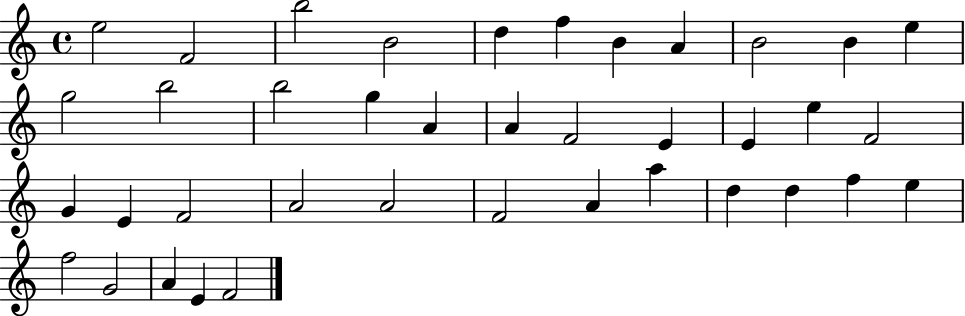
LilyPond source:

{
  \clef treble
  \time 4/4
  \defaultTimeSignature
  \key c \major
  e''2 f'2 | b''2 b'2 | d''4 f''4 b'4 a'4 | b'2 b'4 e''4 | \break g''2 b''2 | b''2 g''4 a'4 | a'4 f'2 e'4 | e'4 e''4 f'2 | \break g'4 e'4 f'2 | a'2 a'2 | f'2 a'4 a''4 | d''4 d''4 f''4 e''4 | \break f''2 g'2 | a'4 e'4 f'2 | \bar "|."
}